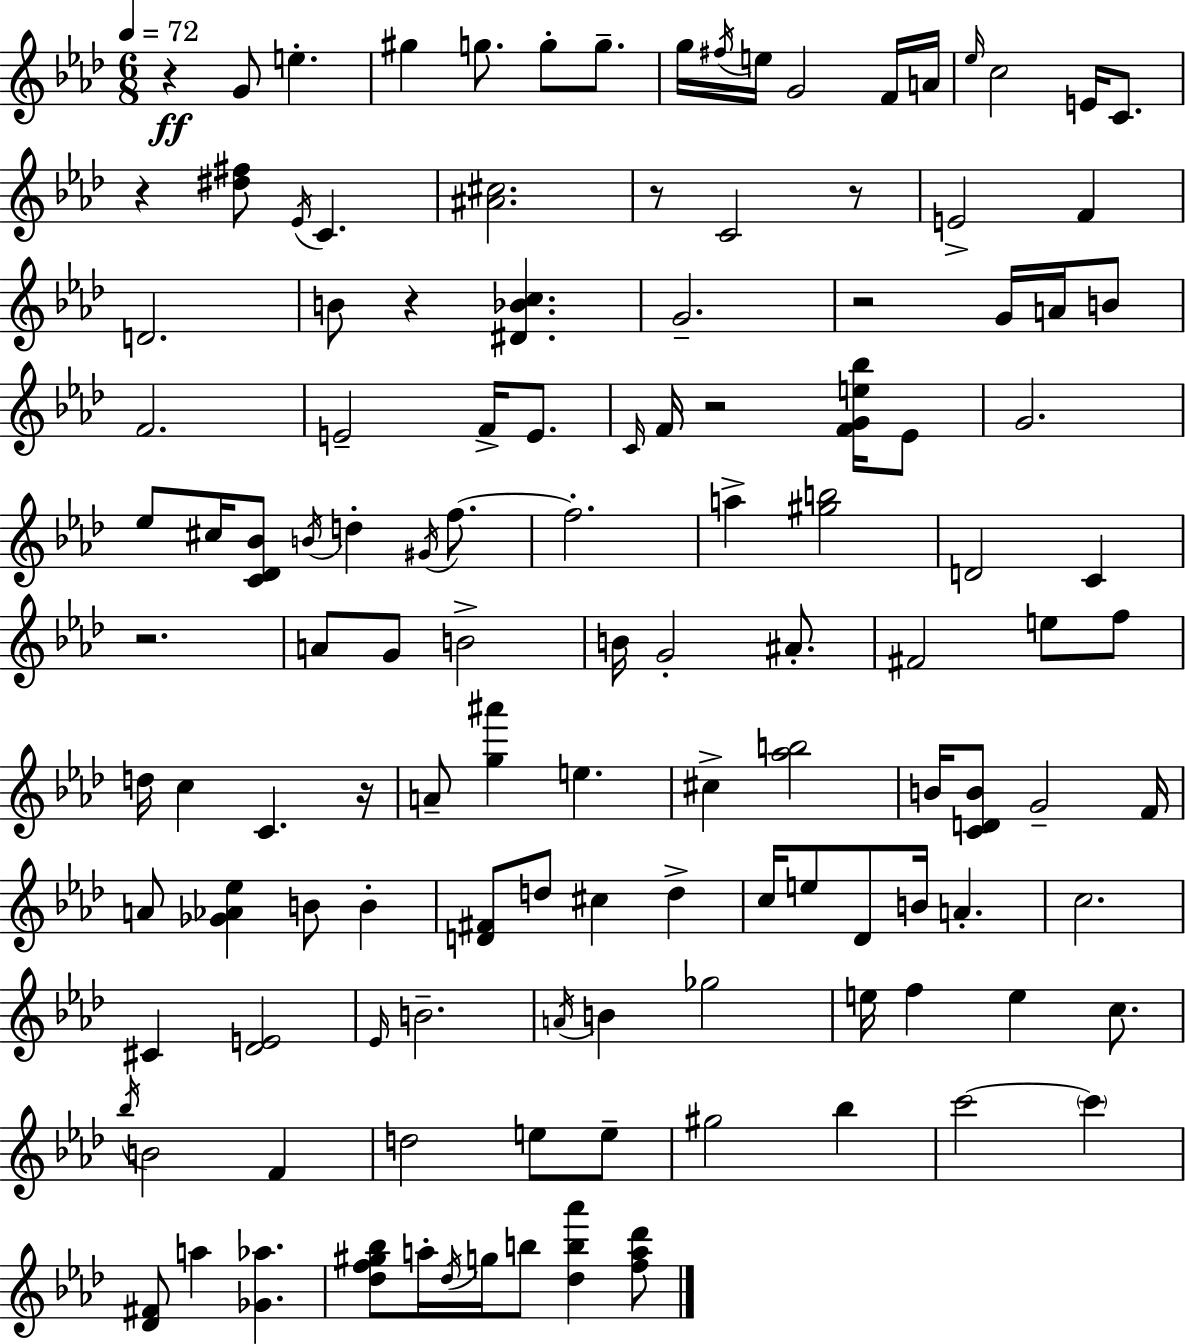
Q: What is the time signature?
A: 6/8